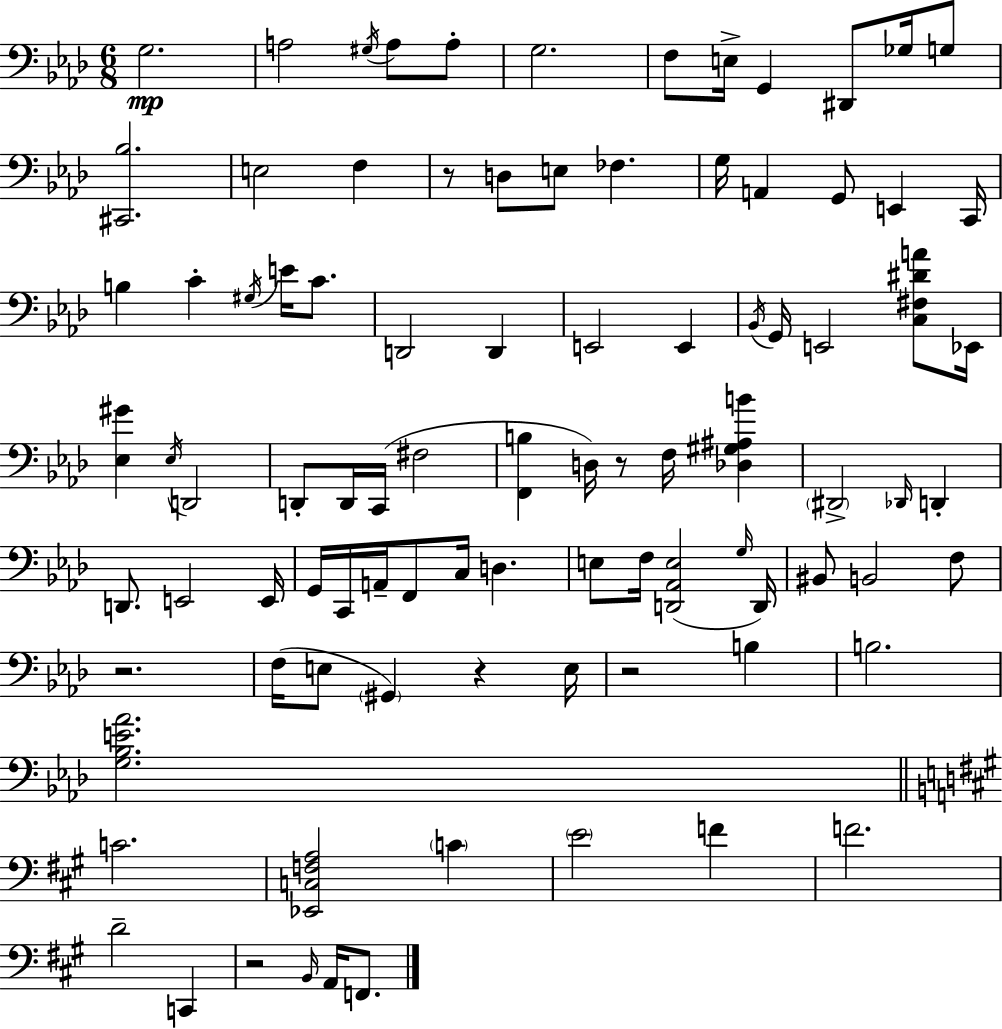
X:1
T:
M:6/8
L:1/8
K:Fm clef=bass
!mp!G,6 | =A,4 {/^G,/2} =A, .=A, | G,6 | F, !accent!=E,/2 G,,2 ^D,, _G,/2 =G, |
[^C,,B,]6 | =E,4 F,2 | z =D, =E, _F,3 | G,/2 =A,,2 G,, =E,,2 C,,/2 |
=B,2 .C2 {/^G,/2} =E/2 C3/2 | =D,,4 =D,,2 | =E,,4 =E,,2 | {/B,,/2} G,,/2 =E,,4 [C,^F,^D=A] _E,,/2 |
[E,^G]2 {/E,/2} =D,,4 | .=D,, =D,,/2 (C,,/2 ^F,4 | [F,,=B,]2 =D,/2) z F,/2 [_D,^G,^A,=B]2 | !accent!^D,,4 {_D,,/2} .=D,,2 |
=D,,3/2 =E,,4 =E,,/2 | G,,/2 C,,/2 !tenuto!=A,,/2 F,, C,/2 =D,3 | =E, F,/2 ([=D,,A,,=E,]4 {G,/2} =D,,/2) | ^B,, =B,,4 F, |
z6 | (F,/2 =E, ^G,,2) z2 =E,/2 | z4 =B,2 | =B,6 |
[G,B,=EA]6 ||
K:A clef=bass
=C6 | [_E,,=C,=F,A,]4 =C2 | E4 =F2 | =F6 |
!tenuto!D4 =C,,2 | z4 {B,,/2} A,,/2 =F,,3/2 |]